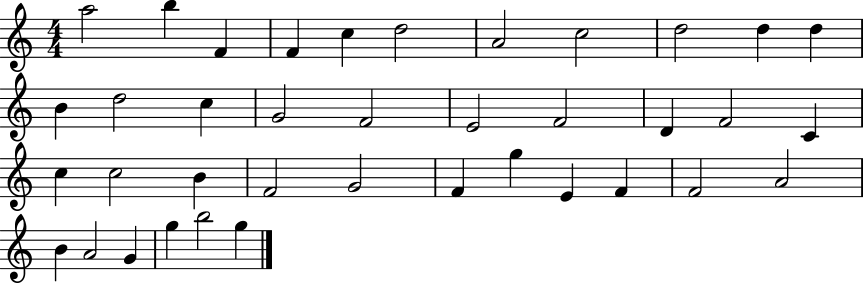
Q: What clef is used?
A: treble